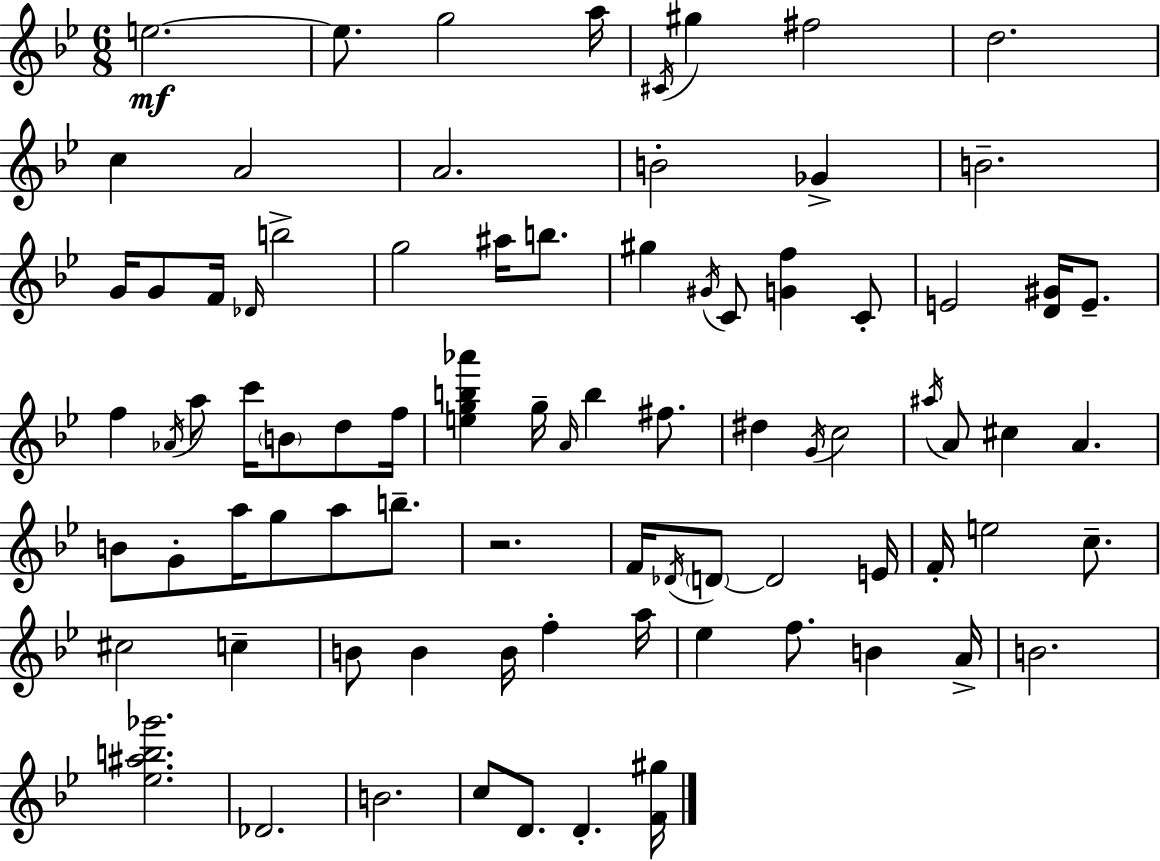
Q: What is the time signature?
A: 6/8